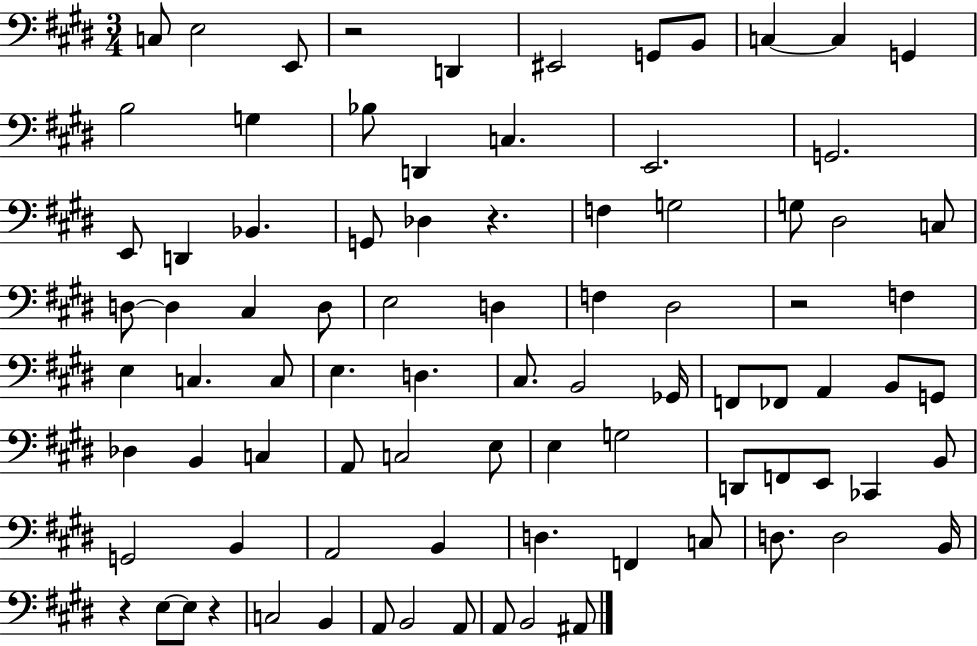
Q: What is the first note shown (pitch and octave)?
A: C3